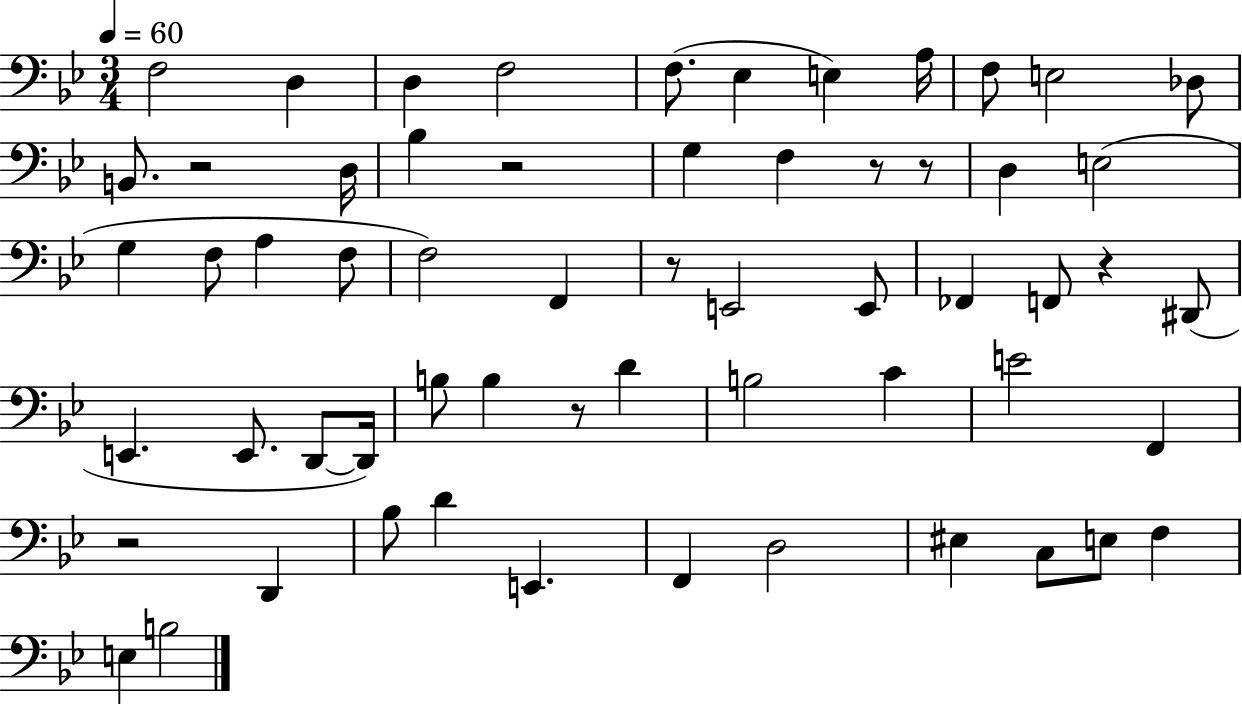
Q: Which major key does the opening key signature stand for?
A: Bb major